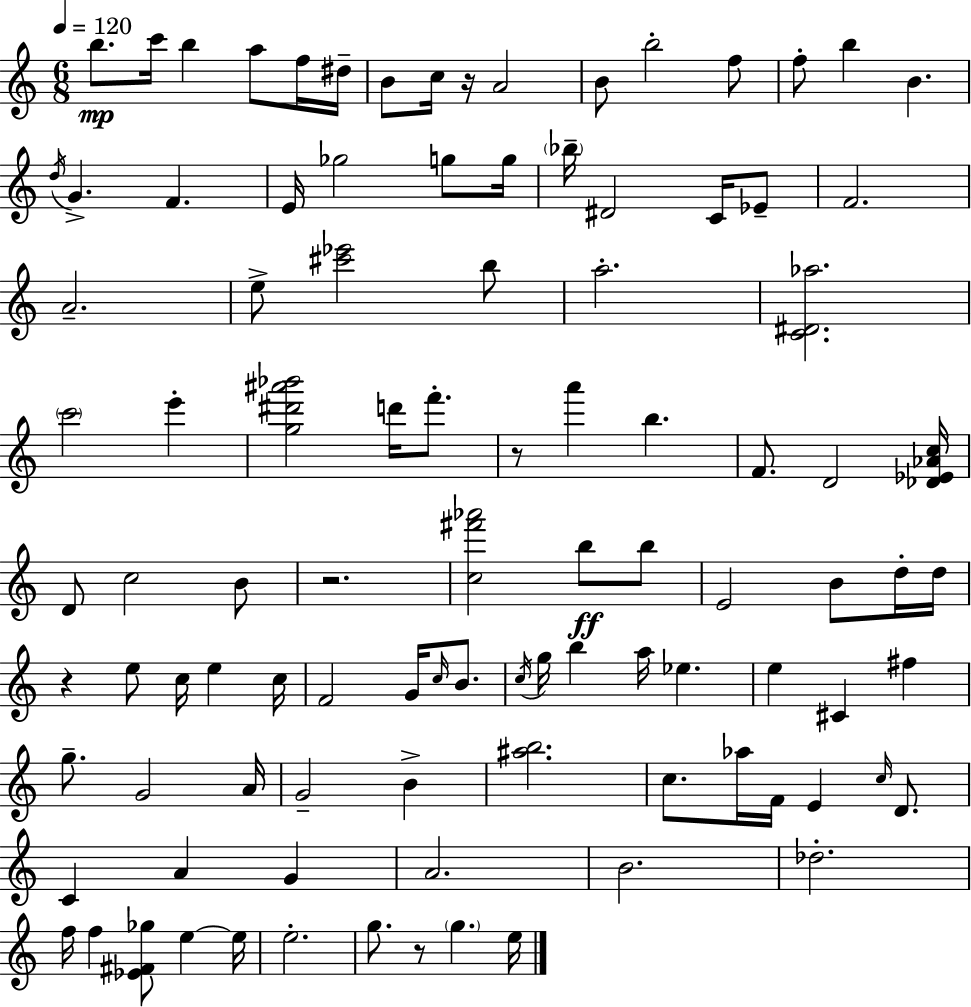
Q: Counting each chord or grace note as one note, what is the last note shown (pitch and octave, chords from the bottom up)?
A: E5